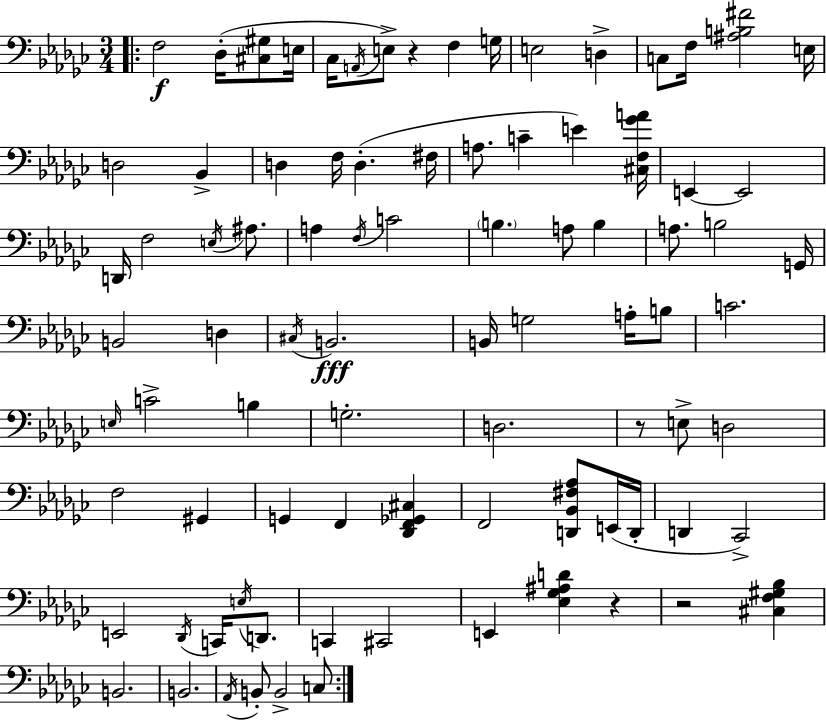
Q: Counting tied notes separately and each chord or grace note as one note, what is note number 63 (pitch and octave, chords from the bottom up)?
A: [D2,Bb2,F#3,Ab3]